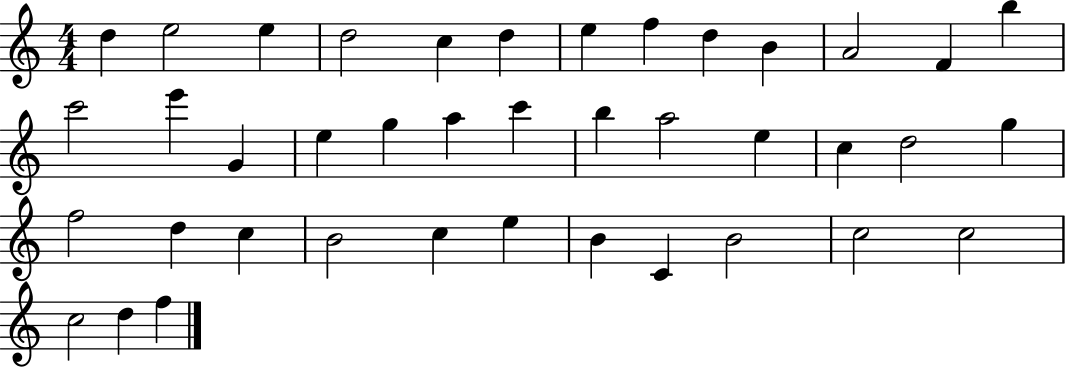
{
  \clef treble
  \numericTimeSignature
  \time 4/4
  \key c \major
  d''4 e''2 e''4 | d''2 c''4 d''4 | e''4 f''4 d''4 b'4 | a'2 f'4 b''4 | \break c'''2 e'''4 g'4 | e''4 g''4 a''4 c'''4 | b''4 a''2 e''4 | c''4 d''2 g''4 | \break f''2 d''4 c''4 | b'2 c''4 e''4 | b'4 c'4 b'2 | c''2 c''2 | \break c''2 d''4 f''4 | \bar "|."
}